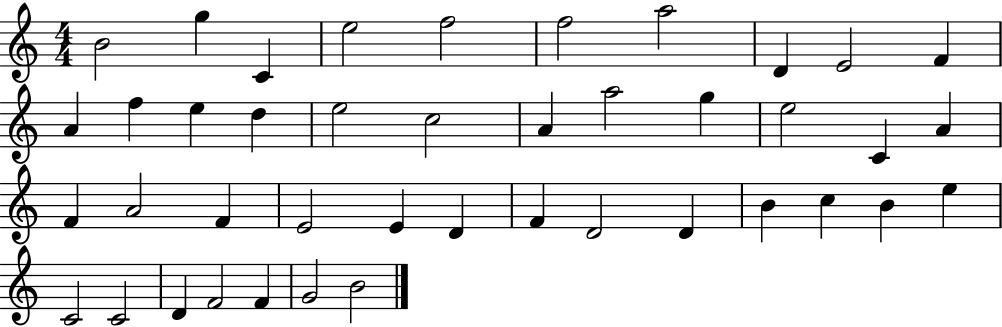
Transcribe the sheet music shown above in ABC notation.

X:1
T:
M:4/4
L:1/8
K:C
B4 g2 C2 | e4 f4 | f4 a4 | D2 E4 F2 |
A2 f2 e2 d2 | e4 c4 | A2 a4 g2 | e4 C2 A2 |
F2 A4 F2 | E4 E2 D2 | F2 D4 D2 | B2 c2 B2 e2 |
C4 C4 | D2 F4 F2 | G4 B4 |]